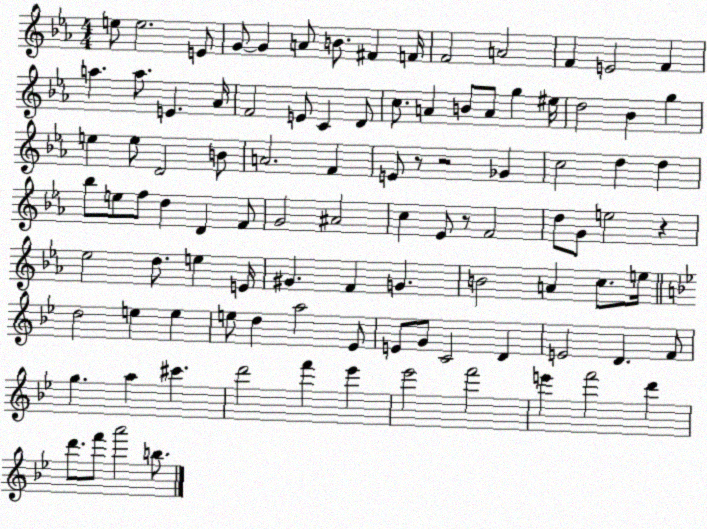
X:1
T:
M:4/4
L:1/8
K:Eb
=e =e6 =E | G- G2 =A =B3/2 ^F2 =F/2 | F4 =A4 | F2 =E4 F2 |
=a3 =a3/2 =E3 _A/2 | F4 =E C2 D | c3/2 =A2 =B =A g2 ^e/2 | d4 B2 g2 |
=e2 =e D4 =B | =A6 F2 | =E z z4 _G2 | c4 d2 d2 |
b =e f d2 D2 F | G4 ^A4 | c2 E z F4 | d G =e4 z2 |
e4 d3/2 =e2 =E/2 | ^G3 F2 =G3 | =B4 =A2 c3/2 =e/2 ||
K:Bb
d4 =e2 =e2 | =e d2 a4 _E | =E G C4 D2 | =E4 D3 F |
g3 a2 ^c'3 | d'4 f'2 e'2 | e'4 f'4 | =e'2 f'4 d'2 |
d'3/2 f' a'4 =b3/2 |]